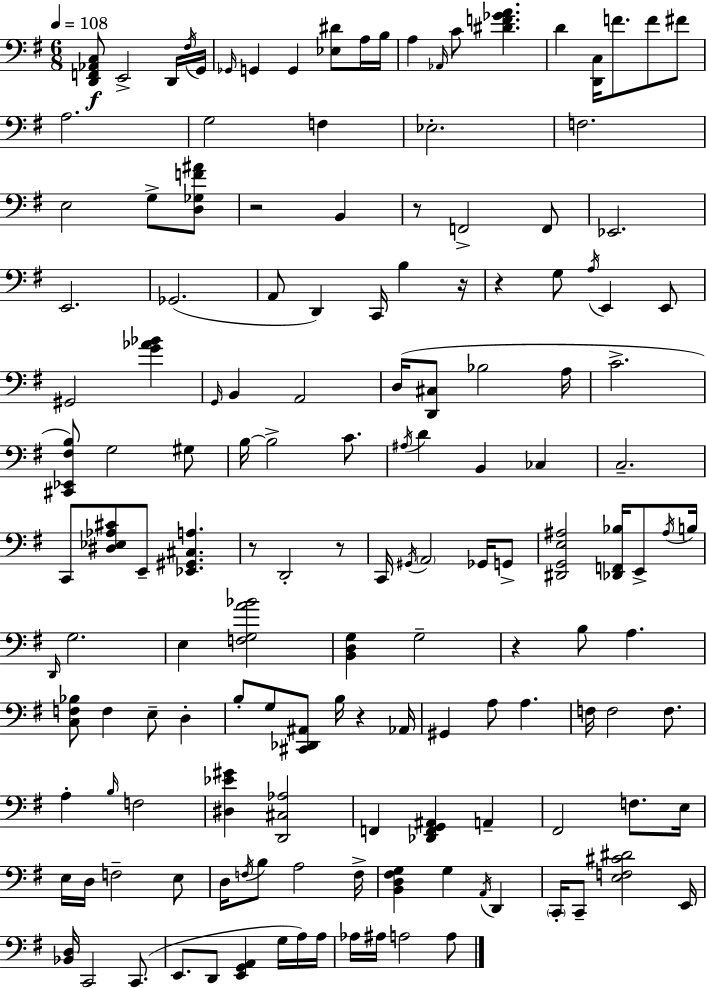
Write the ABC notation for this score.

X:1
T:
M:6/8
L:1/8
Q:1/4=108
K:Em clef=bass
!f![D,,=F,,_A,,C,] !accent!E,,4 D,,/2 {/^F,/2} G,,/2 | {_G,,/2} =G,,2 =G,,2 [_E,^D] A,/2 B,/2 | A,2 {_A,,/2} C [^D=F_G=A]3 | D2 [D,,C,]/2 =F3/2 =F ^F |
A,6 | G,4 =F,2 | ._E,6 | =F,6 |
E,4 !accent!G, [D,_G,=F^A] | z4 B,,2 | z !accent!=F,,4 =F,, | _E,,6 |
E,,6 | (_G,,6 | A,, D,,2) C,,/2 B,2 z/2 | z2 G, {/A,/2} E,,2 E,, |
^G,,4 [=G_A_B]2 | {G,,/2} B,,2 A,,4 | (D,/2 [D,,^C,] _B,4 A,/2 | !accent!C6 |
[^C,,_E,,F,B,]) G,4 ^G, | B,/2- !accent!B,4 C3/2 | {/^A,/2} D2 B,,2 _C,2 | !tenuto!C,6 |
C,, [^D,_E,_A,^C] !tenuto!=E,, [_E,,^G,,^C,=A,]3 | z .D,,4 z | C,,/2 {/^G,,/2} A,,4 _G,,/2 !accent!=G,, | [^D,,G,,E,^A,]4 [_D,,=F,,_B,]/2 !accent!E,, {/^A,/2} =B,/2 |
{D,,/2} G,6 | E,2 [=F,G,A_B]4 | [B,,D,G,]2 !tenuto!G,4 | z2 B, A,3 |
[C,=F,_B,] =F,2 !tenuto!E, .D,2 | .B, G, [^C,,_D,,^A,,] B,/2 z2 _A,,/2 | ^G,,2 A, A,3 | =F,/2 =F,4 =F,3/2 |
.A,2 {B,/2} =F,4 | [^D,_E^G]2 [=D,,^C,_A,]4 | =F,,2 [_D,,=F,,G,,^A,,]2 !tenuto!=A,,2 | F,,4 =F,3/2 E,/2 |
E,/2 D,/2 !tenuto!=F,4 E, | D,/2 {/=F,/2} B, A,4 !accent!=F,/2 | [B,,D,F,G,]2 G,2 {/A,,/2} D,,2 | .C,,/2 !tenuto!C,, [E,=F,^C^D]4 E,,/2 |
[_B,,D,]/2 C,,4 (C,,3/2 | E,,3/2 D,, [E,,G,,A,,]2 G,/2 A,/2) A,/2 | _A,/2 ^A,/2 =A,4 =A, |]